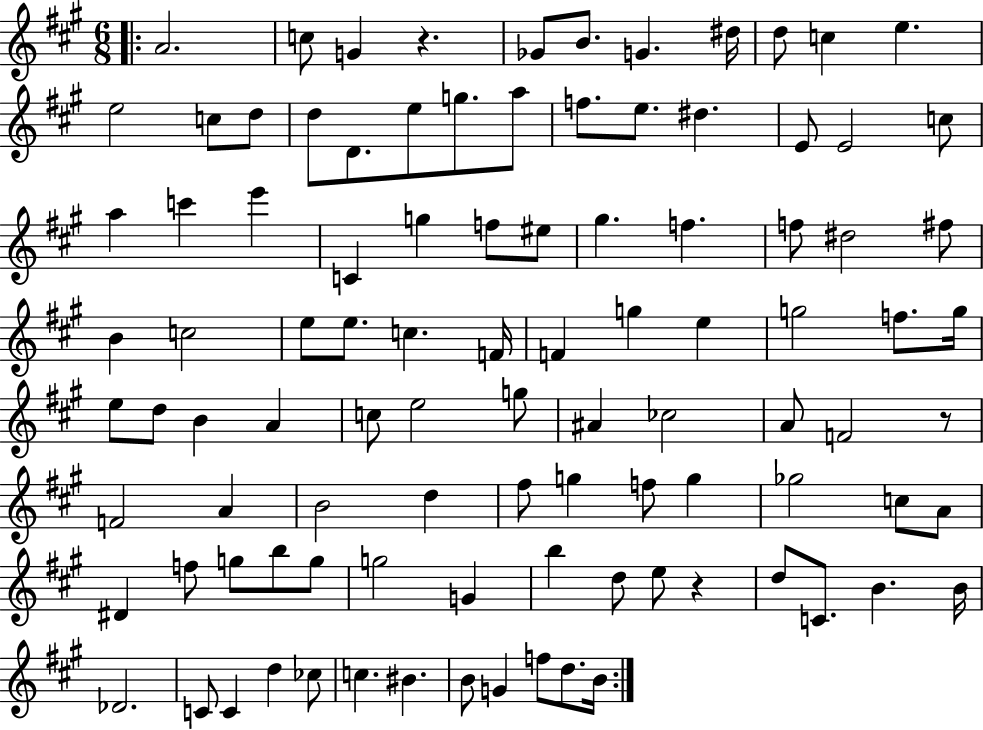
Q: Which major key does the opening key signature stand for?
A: A major